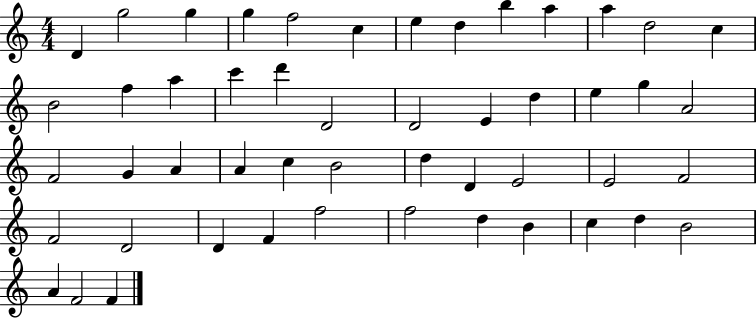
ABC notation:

X:1
T:
M:4/4
L:1/8
K:C
D2 g4 g2 | g2 f4 c2 | e2 d2 b2 a2 | a2 d4 c2 |
B4 f2 a2 | c'2 d'2 D4 | D4 E2 d2 | e2 g2 A4 |
F4 G2 A2 | A2 c2 B4 | d2 D2 E4 | E4 F4 |
F4 D4 | D2 F2 f4 | f4 d2 B2 | c2 d2 B4 |
A2 F4 F2 |]